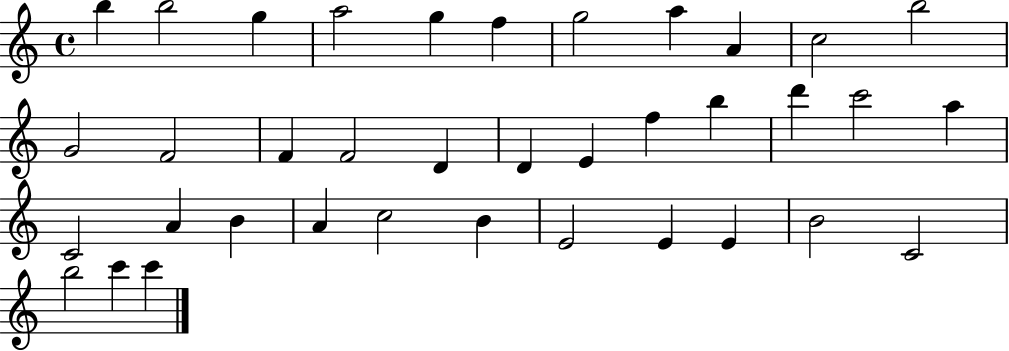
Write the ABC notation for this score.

X:1
T:
M:C
L:1/8
K:C
b2 b4 g2 | a4 g2 f2 | g4 a2 A2 | c4 b4 |
G4 F4 | F2 F4 D2 | D2 E2 f2 b2 | d'2 c'4 a2 |
C4 A2 B2 | A2 c4 B2 | E4 E2 E2 | B4 C4 |
b4 c'2 c'2 |]